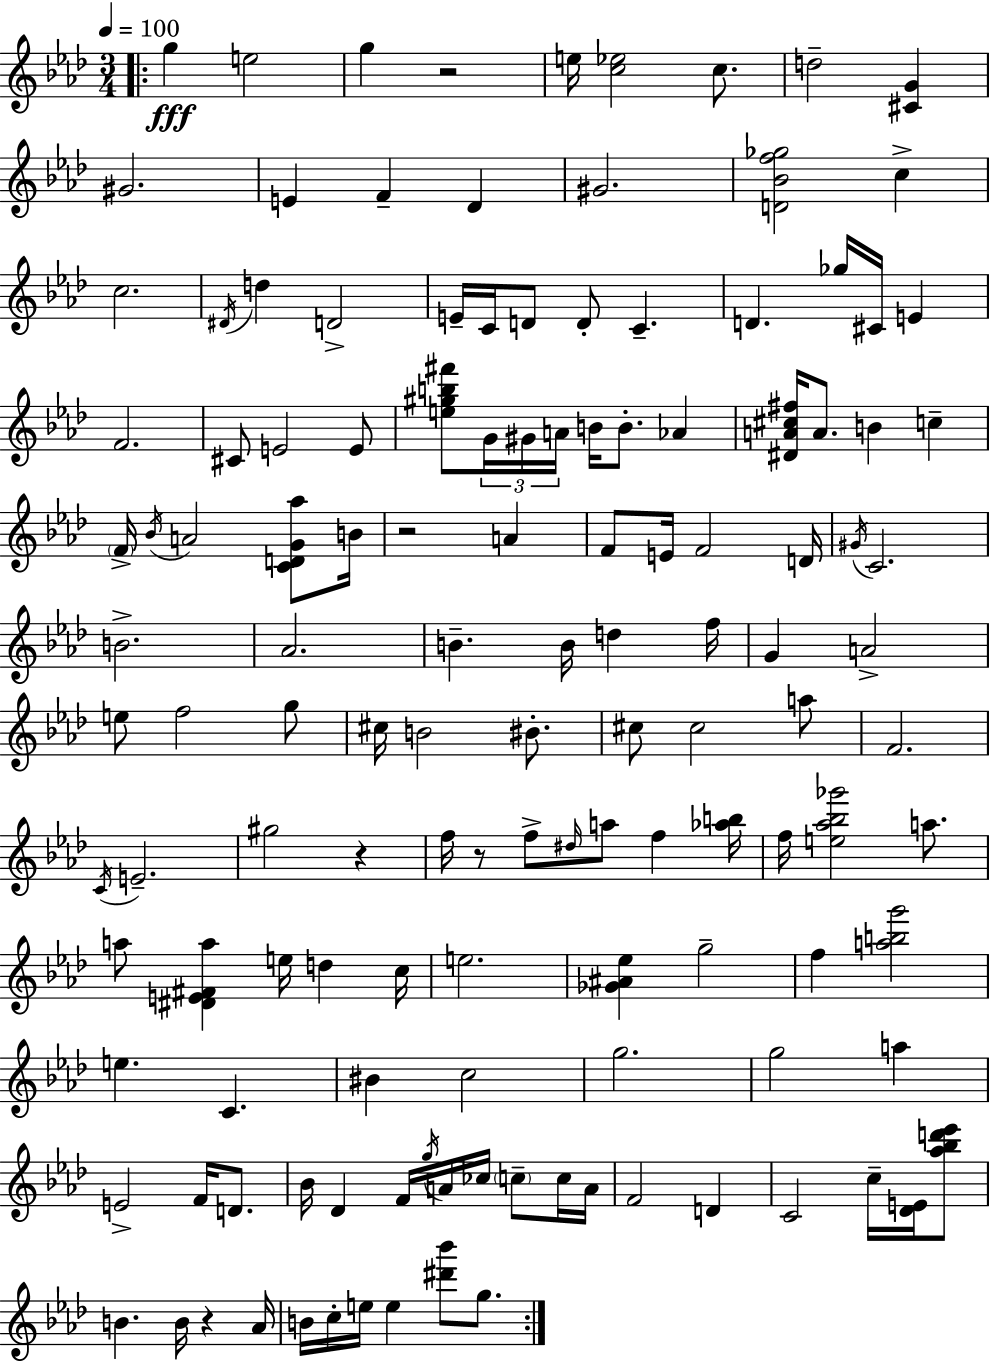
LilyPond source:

{
  \clef treble
  \numericTimeSignature
  \time 3/4
  \key f \minor
  \tempo 4 = 100
  \repeat volta 2 { \bar ".|:" g''4\fff e''2 | g''4 r2 | e''16 <c'' ees''>2 c''8. | d''2-- <cis' g'>4 | \break gis'2. | e'4 f'4-- des'4 | gis'2. | <d' bes' f'' ges''>2 c''4-> | \break c''2. | \acciaccatura { dis'16 } d''4 d'2-> | e'16-- c'16 d'8 d'8-. c'4.-- | d'4. ges''16 cis'16 e'4 | \break f'2. | cis'8 e'2 e'8 | <e'' gis'' b'' fis'''>8 \tuplet 3/2 { g'16 gis'16 a'16 } b'16 b'8.-. aes'4 | <dis' a' cis'' fis''>16 a'8. b'4 c''4-- | \break \parenthesize f'16-> \acciaccatura { bes'16 } a'2 <c' d' g' aes''>8 b'16 | r2 a'4 | f'8 e'16 f'2 d'16 | \acciaccatura { gis'16 } c'2. | \break b'2.-> | aes'2. | b'4.-- b'16 d''4 f''16 | g'4 a'2-> | \break e''8 f''2 g''8 | cis''16 b'2 bis'8.-. | cis''8 cis''2 a''8 | f'2. | \break \acciaccatura { c'16 } e'2.-- | gis''2 r4 | f''16 r8 f''8-> \grace { dis''16 } a''8 f''4 <aes'' b''>16 | f''16 <e'' aes'' bes'' ges'''>2 a''8. | \break a''8 <dis' e' fis' a''>4 e''16 d''4 c''16 | e''2. | <ges' ais' ees''>4 g''2-- | f''4 <a'' b'' g'''>2 | \break e''4. c'4. | bis'4 c''2 | g''2. | g''2 a''4 | \break e'2-> f'16 d'8. | bes'16 des'4 f'16 \acciaccatura { g''16 } a'16 ces''16 \parenthesize c''8-- c''16 a'16 | f'2 d'4 | c'2 c''16-- <des' e'>16 <aes'' bes'' d''' ees'''>8 | \break b'4. b'16 r4 aes'16 | b'16 c''16-. e''16 e''4 <dis''' bes'''>8 g''8. | }
}